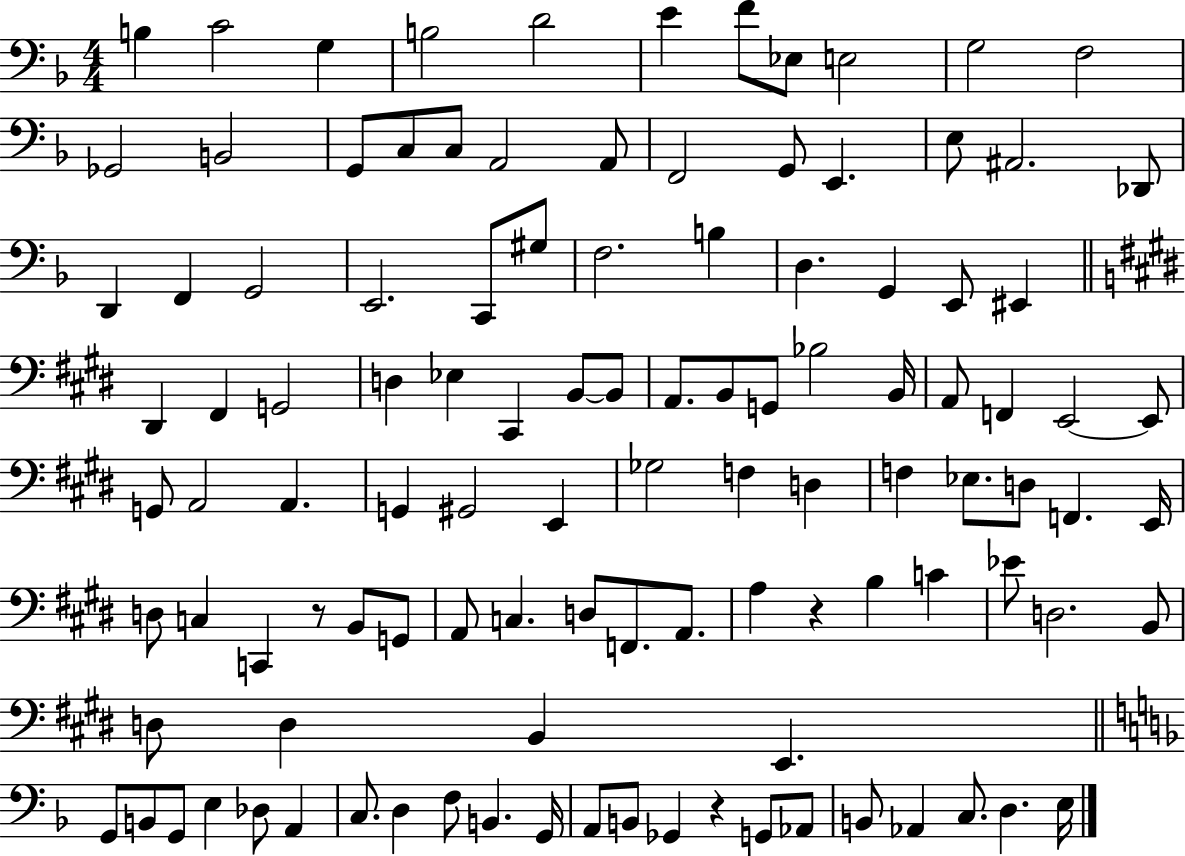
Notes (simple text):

B3/q C4/h G3/q B3/h D4/h E4/q F4/e Eb3/e E3/h G3/h F3/h Gb2/h B2/h G2/e C3/e C3/e A2/h A2/e F2/h G2/e E2/q. E3/e A#2/h. Db2/e D2/q F2/q G2/h E2/h. C2/e G#3/e F3/h. B3/q D3/q. G2/q E2/e E#2/q D#2/q F#2/q G2/h D3/q Eb3/q C#2/q B2/e B2/e A2/e. B2/e G2/e Bb3/h B2/s A2/e F2/q E2/h E2/e G2/e A2/h A2/q. G2/q G#2/h E2/q Gb3/h F3/q D3/q F3/q Eb3/e. D3/e F2/q. E2/s D3/e C3/q C2/q R/e B2/e G2/e A2/e C3/q. D3/e F2/e. A2/e. A3/q R/q B3/q C4/q Eb4/e D3/h. B2/e D3/e D3/q B2/q E2/q. G2/e B2/e G2/e E3/q Db3/e A2/q C3/e. D3/q F3/e B2/q. G2/s A2/e B2/e Gb2/q R/q G2/e Ab2/e B2/e Ab2/q C3/e. D3/q. E3/s